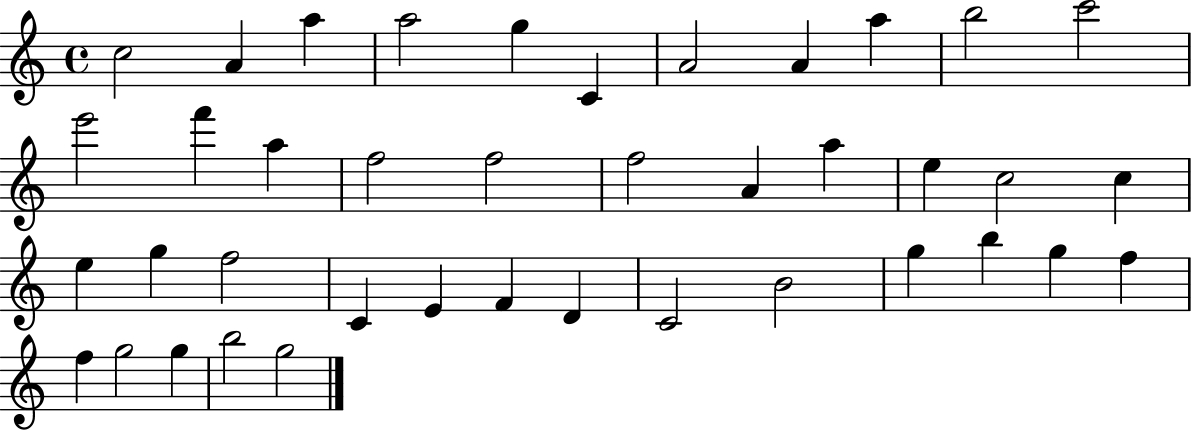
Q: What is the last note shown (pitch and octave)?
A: G5